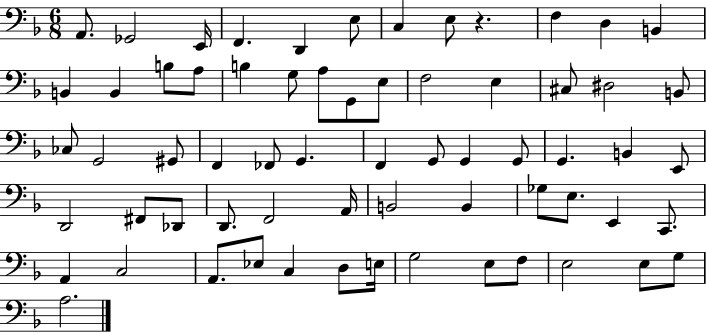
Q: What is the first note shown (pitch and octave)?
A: A2